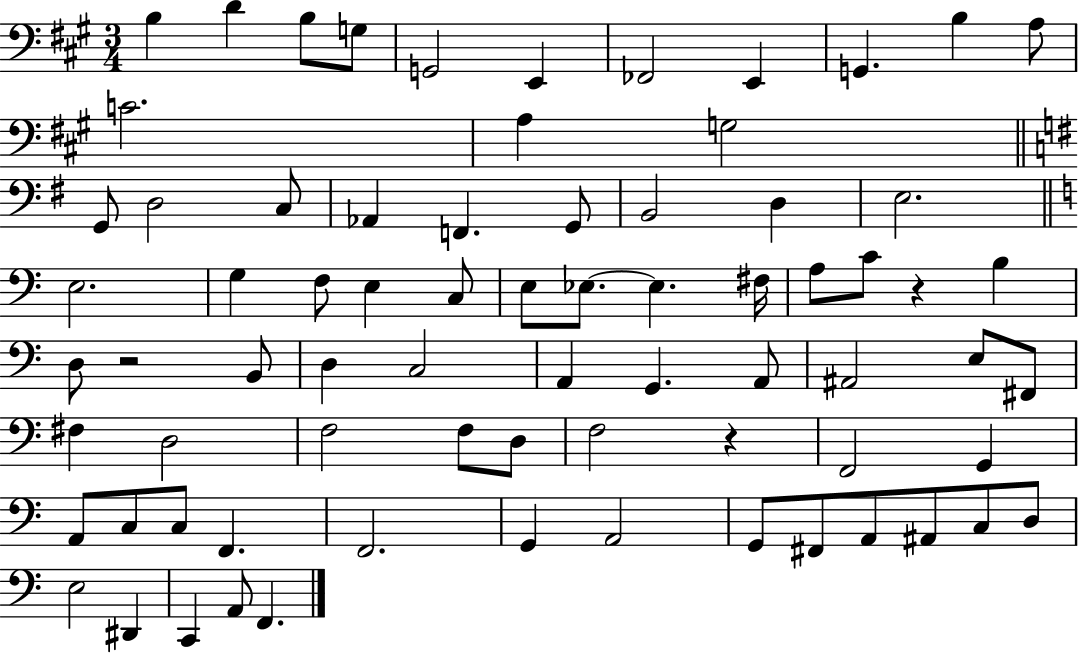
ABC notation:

X:1
T:
M:3/4
L:1/8
K:A clef=bass
B,2 D2 B, =G, | =G,,4 E,,2 | _F,,4 E,,2 | =G,,3 B,2 A, |
=C6 | A,2 =G,4 ||
K:Em clef=bass
G,, D,4 C, | _A,,2 =F,,3 G,, | B,,4 D,2 | E,6 ||
K:C clef=bass
E,6 | G,2 F, E,2 C, | E, _E,3/2- _E,3 ^F,/2 | A, C z2 B,2 |
D, z4 B,, | D,2 C,4 | A,,2 G,,3 A,, | ^A,,4 E, ^F,, |
^F,2 D,4 | F,4 F, D, | F,4 z2 | F,,4 G,,2 |
A,, C, C, F,,3 | F,,6 | G,,2 A,,4 | G,, ^F,, A,, ^A,, C, D, |
E,4 ^D,,2 | C,,2 A,, F,,3 |]